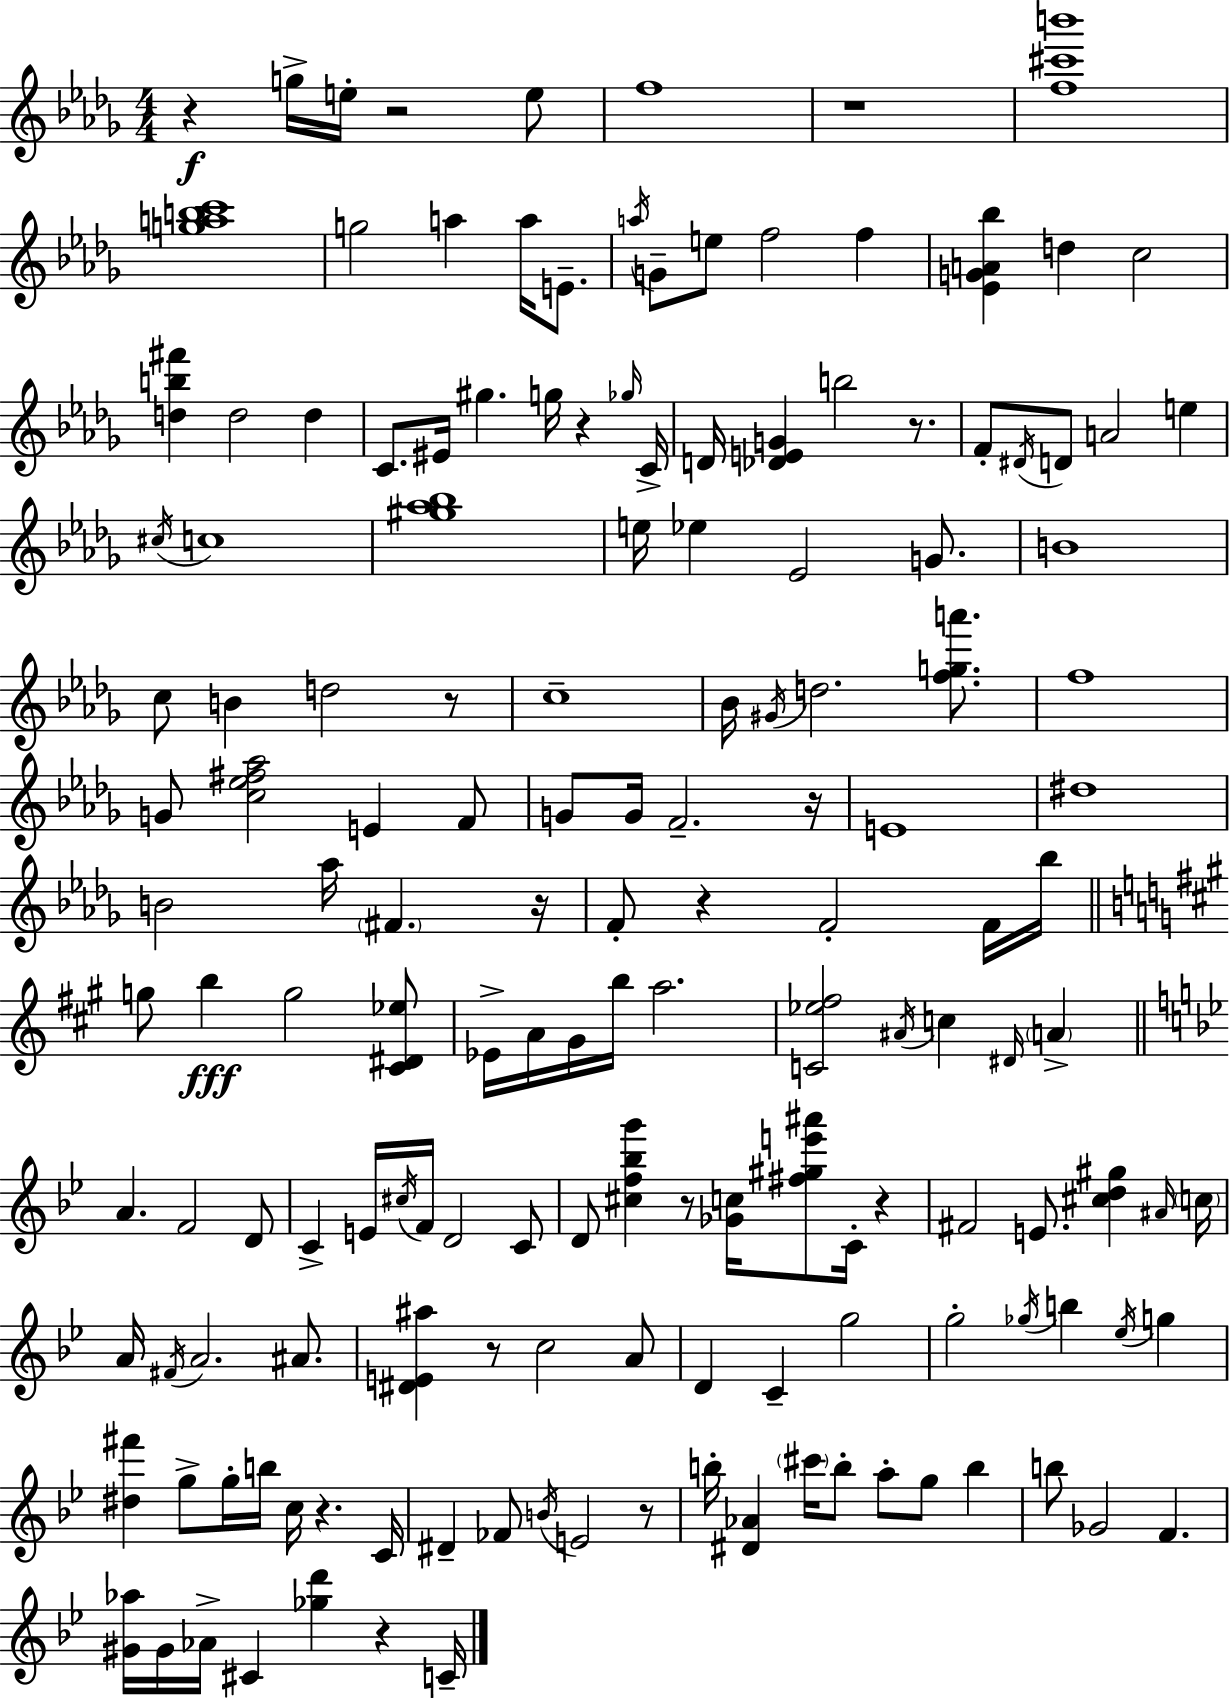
R/q G5/s E5/s R/h E5/e F5/w R/w [F5,C#6,B6]/w [G5,A5,B5,C6]/w G5/h A5/q A5/s E4/e. {A5/s} G4/e E5/e F5/h F5/q [Eb4,G4,A4,Bb5]/q D5/q C5/h [D5,B5,F#6]/q D5/h D5/q C4/e. E#4/s G#5/q. G5/s R/q {Gb5/s} C4/s D4/s [Db4,E4,G4]/q B5/h R/e. F4/e {D#4/s} D4/e A4/h E5/q {C#5/s} C5/w [G#5,Ab5,Bb5]/w E5/s Eb5/q Eb4/h G4/e. B4/w C5/e B4/q D5/h R/e C5/w Bb4/s {G#4/s} D5/h. [F5,G5,A6]/e. F5/w G4/e [C5,Eb5,F#5,Ab5]/h E4/q F4/e G4/e G4/s F4/h. R/s E4/w D#5/w B4/h Ab5/s F#4/q. R/s F4/e R/q F4/h F4/s Bb5/s G5/e B5/q G5/h [C#4,D#4,Eb5]/e Eb4/s A4/s G#4/s B5/s A5/h. [C4,Eb5,F#5]/h {A#4/s} C5/q {D#4/s} A4/q A4/q. F4/h D4/e C4/q E4/s {C#5/s} F4/s D4/h C4/e D4/e [C#5,F5,Bb5,G6]/q R/e [Gb4,C5]/s [F#5,G#5,E6,A#6]/e C4/s R/q F#4/h E4/e. [C#5,D5,G#5]/q {A#4/s} C5/s A4/s {F#4/s} A4/h. A#4/e. [D#4,E4,A#5]/q R/e C5/h A4/e D4/q C4/q G5/h G5/h {Gb5/s} B5/q {Eb5/s} G5/q [D#5,F#6]/q G5/e G5/s B5/s C5/s R/q. C4/s D#4/q Fb4/e {B4/s} E4/h R/e B5/s [D#4,Ab4]/q C#6/s B5/e A5/e G5/e B5/q B5/e Gb4/h F4/q. [G#4,Ab5]/s G#4/s Ab4/s C#4/q [Gb5,D6]/q R/q C4/s